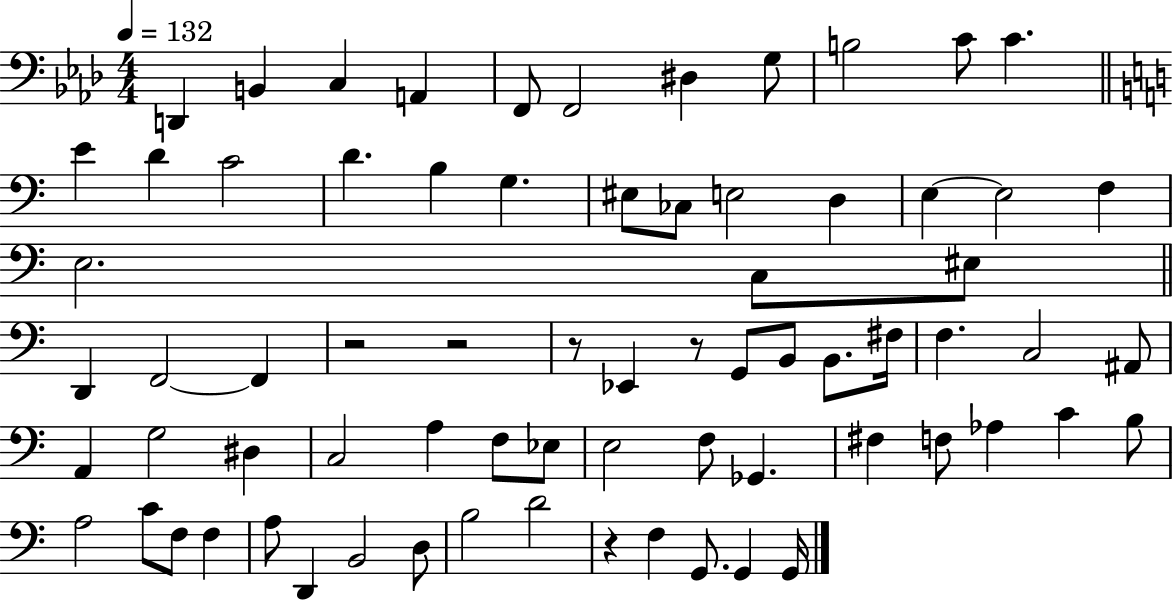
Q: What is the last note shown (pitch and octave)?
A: G2